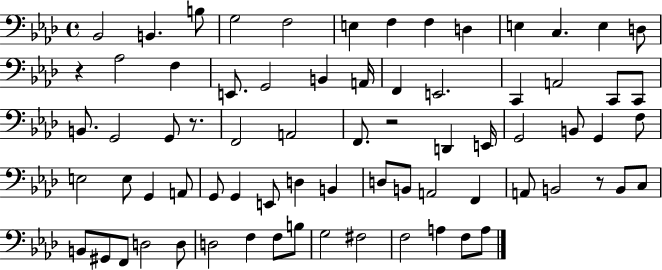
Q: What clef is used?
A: bass